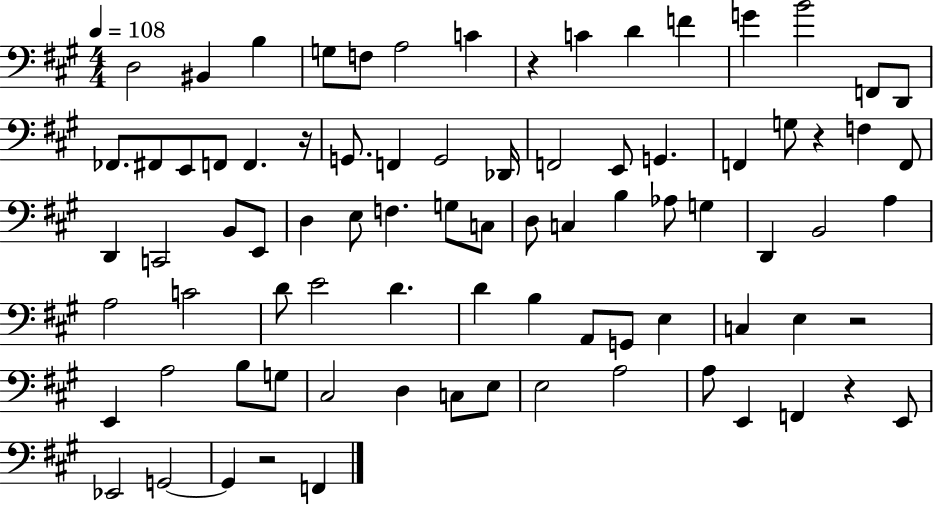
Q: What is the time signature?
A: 4/4